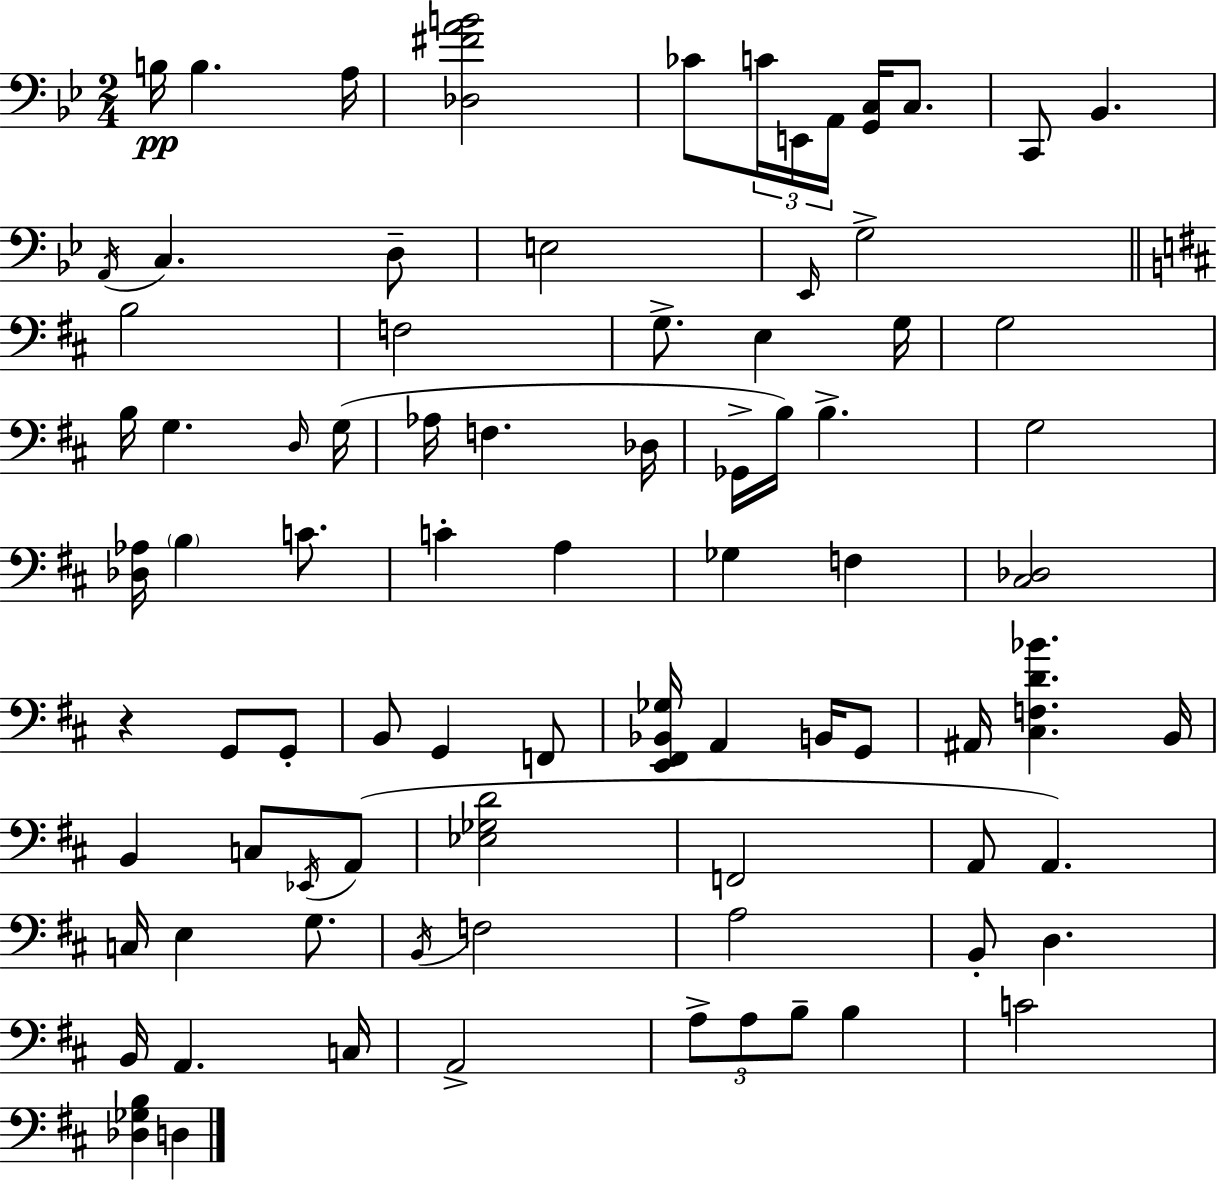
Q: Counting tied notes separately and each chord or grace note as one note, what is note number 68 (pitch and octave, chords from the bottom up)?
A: F3